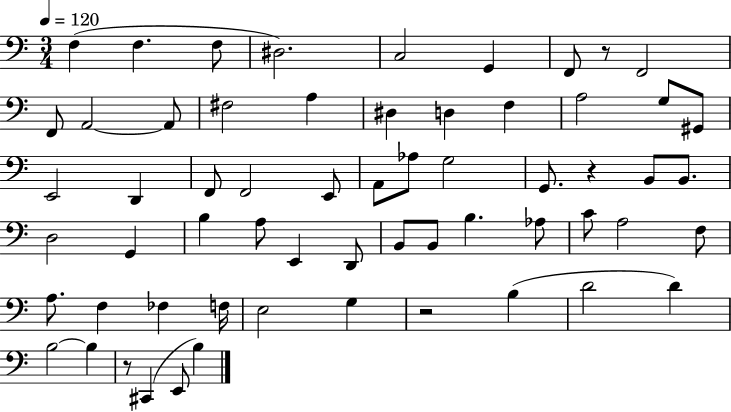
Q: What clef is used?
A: bass